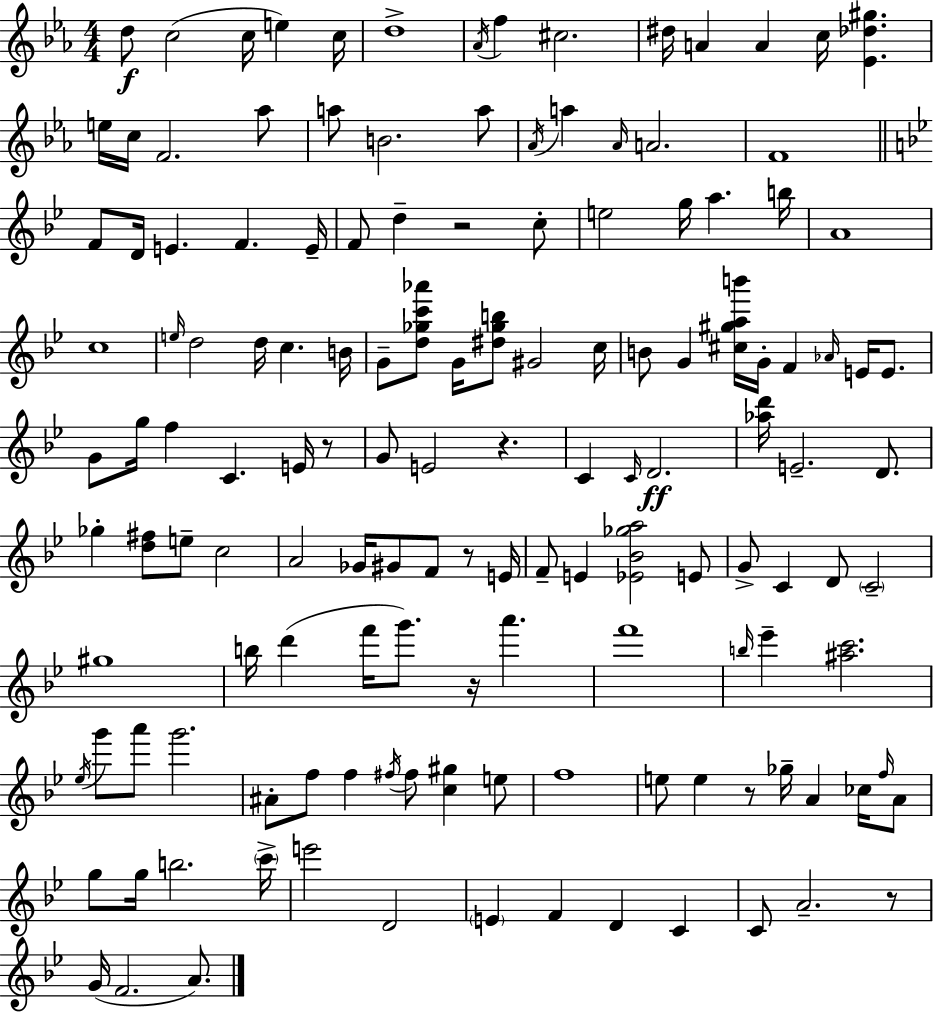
D5/e C5/h C5/s E5/q C5/s D5/w {Ab4/s} F5/q C#5/h. D#5/s A4/q A4/q C5/s [Eb4,Db5,G#5]/q. E5/s C5/s F4/h. Ab5/e A5/e B4/h. A5/e {Ab4/s} A5/q {Ab4/s} A4/h. F4/w F4/e D4/s E4/q. F4/q. E4/s F4/e D5/q R/h C5/e E5/h G5/s A5/q. B5/s A4/w C5/w {E5/s} D5/h D5/s C5/q. B4/s G4/e [D5,Gb5,C6,Ab6]/e G4/s [D#5,Gb5,B5]/e G#4/h C5/s B4/e G4/q [C#5,G#5,A5,B6]/s G4/s F4/q {Ab4/s} E4/s E4/e. G4/e G5/s F5/q C4/q. E4/s R/e G4/e E4/h R/q. C4/q {C4/s} D4/h. [Ab5,D6]/s E4/h. D4/e. Gb5/q [D5,F#5]/e E5/e C5/h A4/h Gb4/s G#4/e F4/e R/e E4/s F4/e E4/q [Eb4,Bb4,Gb5,A5]/h E4/e G4/e C4/q D4/e C4/h G#5/w B5/s D6/q F6/s G6/e. R/s A6/q. F6/w {B5/s} Eb6/q [A#5,C6]/h. {Eb5/s} G6/e A6/e G6/h. A#4/e F5/e F5/q {F#5/s} F#5/e [C5,G#5]/q E5/e F5/w E5/e E5/q R/e Gb5/s A4/q Cb5/s {F5/s} A4/e G5/e G5/s B5/h. C6/s E6/h D4/h E4/q F4/q D4/q C4/q C4/e A4/h. R/e G4/s F4/h. A4/e.